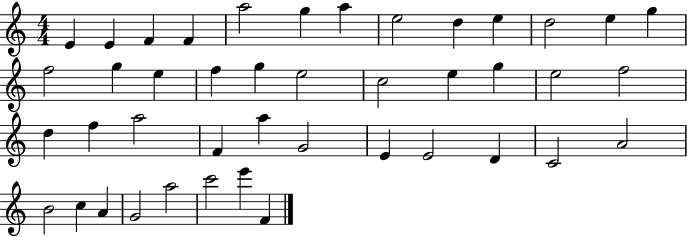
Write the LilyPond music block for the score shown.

{
  \clef treble
  \numericTimeSignature
  \time 4/4
  \key c \major
  e'4 e'4 f'4 f'4 | a''2 g''4 a''4 | e''2 d''4 e''4 | d''2 e''4 g''4 | \break f''2 g''4 e''4 | f''4 g''4 e''2 | c''2 e''4 g''4 | e''2 f''2 | \break d''4 f''4 a''2 | f'4 a''4 g'2 | e'4 e'2 d'4 | c'2 a'2 | \break b'2 c''4 a'4 | g'2 a''2 | c'''2 e'''4 f'4 | \bar "|."
}